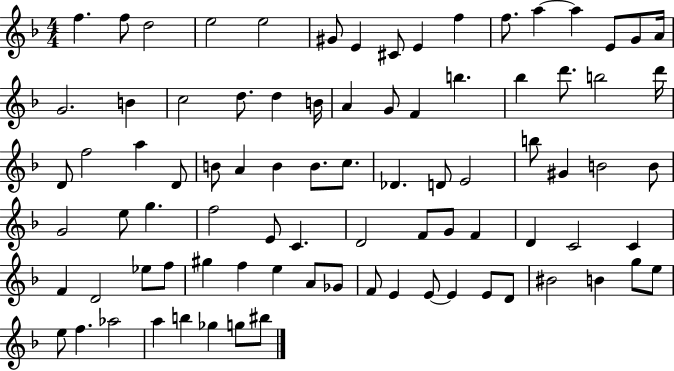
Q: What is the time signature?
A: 4/4